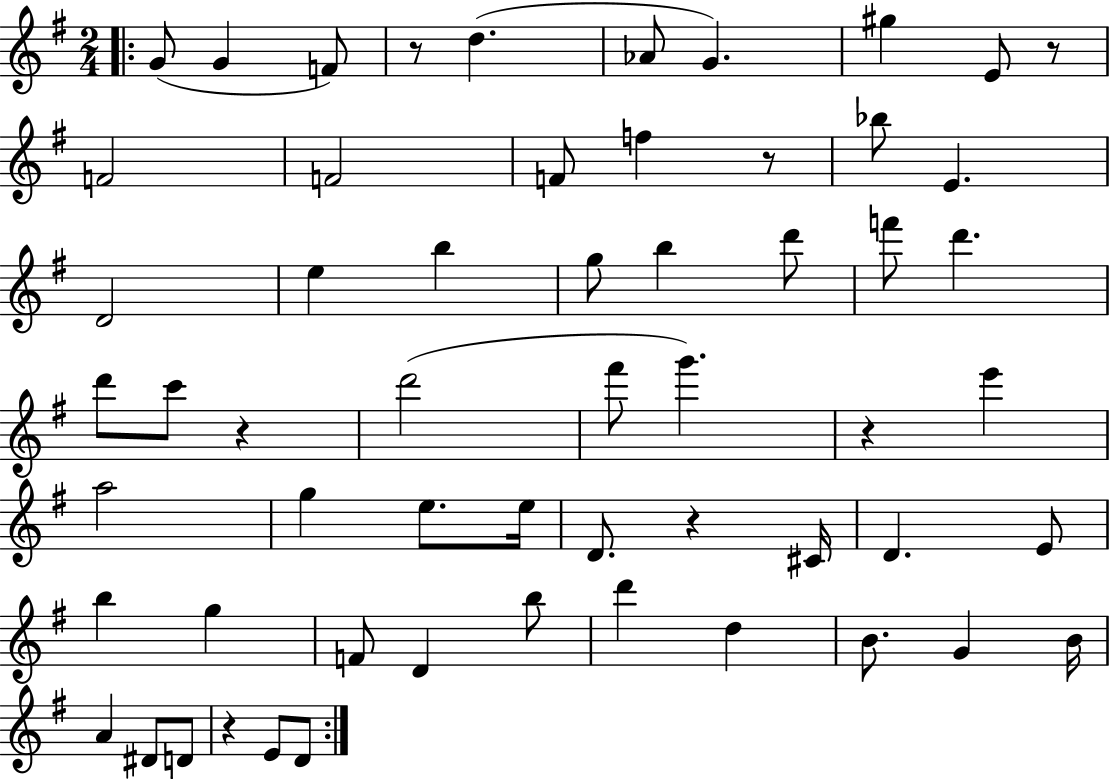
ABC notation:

X:1
T:
M:2/4
L:1/8
K:G
|: (G G2 =F) | z (d3 | _A G3) | ^g2 E z |
=F4 | =F4 | =F =f2 z | _b E3 |
D4 | e2 b2 | g b2 d' | =f' d'3 |
d' c' z2 | (d'4 | f' g'3) | z2 e'2 |
a4 | g2 e3/2 e/2 | D3/2 z2 ^C/2 | D3 E |
b2 g2 | =F D2 b | d'2 d2 | B3/2 G2 B/2 |
A2 ^D =D | z2 E D :|